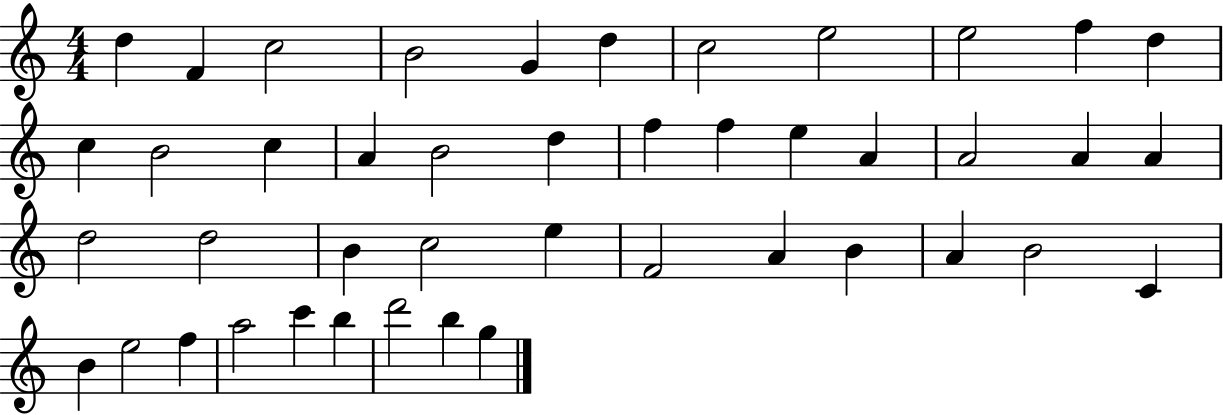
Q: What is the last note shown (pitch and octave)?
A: G5